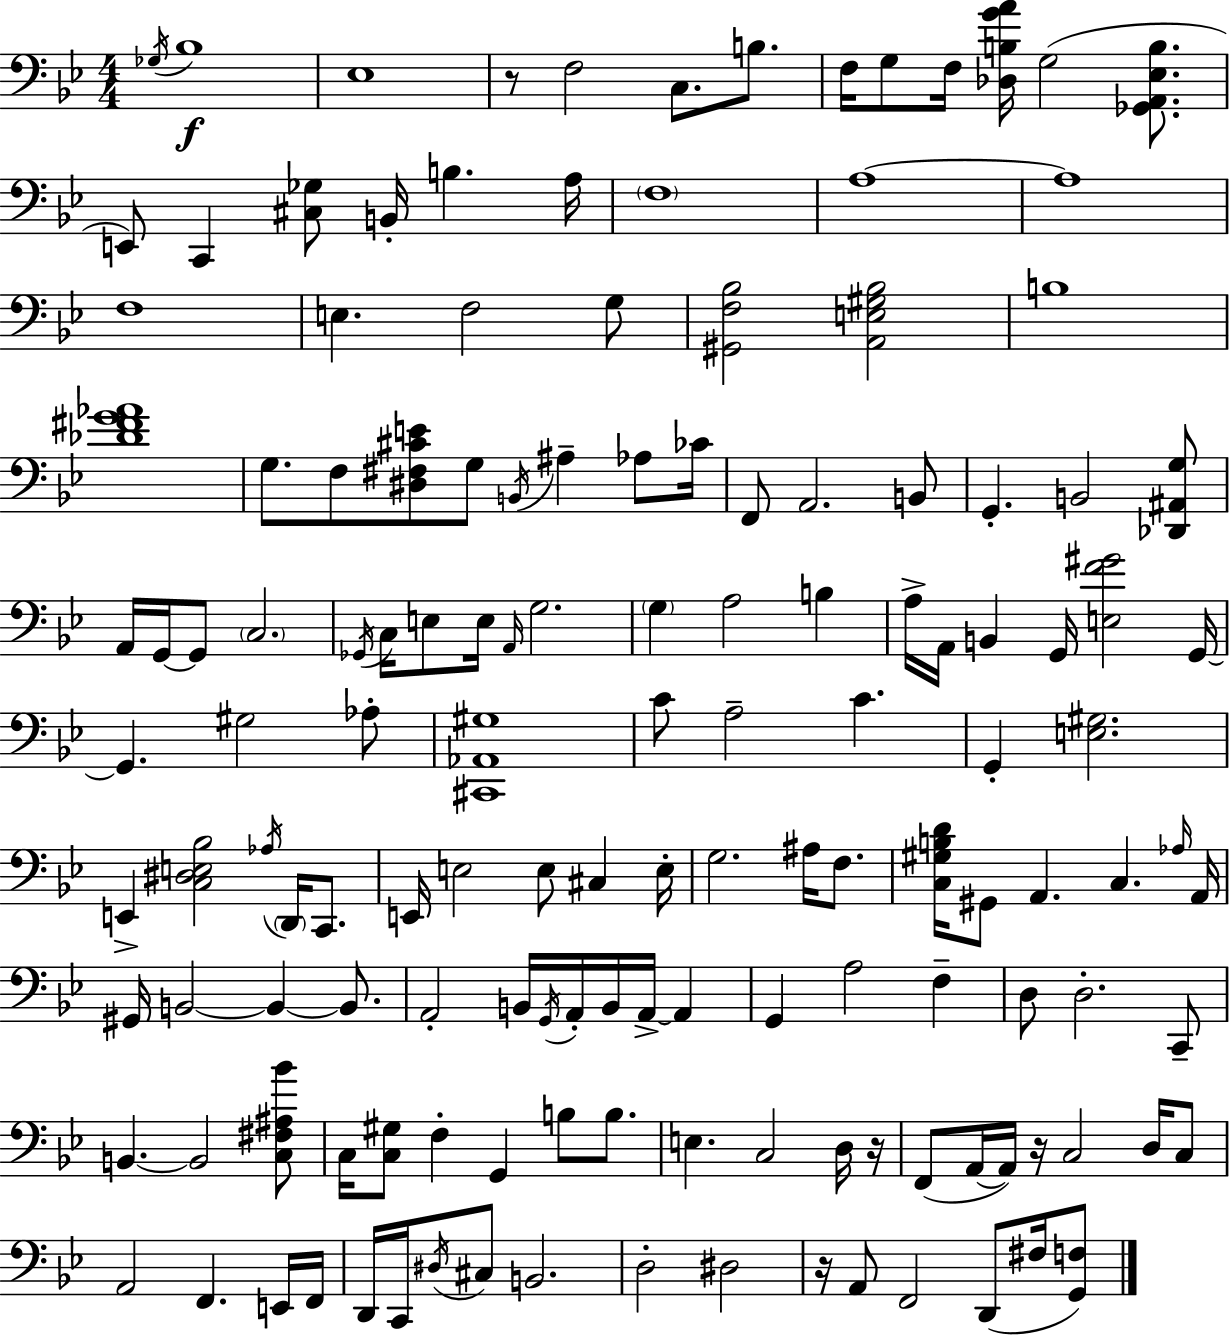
{Gb3/s} Bb3/w Eb3/w R/e F3/h C3/e. B3/e. F3/s G3/e F3/s [Db3,B3,G4,A4]/s G3/h [Gb2,A2,Eb3,B3]/e. E2/e C2/q [C#3,Gb3]/e B2/s B3/q. A3/s F3/w A3/w A3/w F3/w E3/q. F3/h G3/e [G#2,F3,Bb3]/h [A2,E3,G#3,Bb3]/h B3/w [Db4,F#4,G4,Ab4]/w G3/e. F3/e [D#3,F#3,C#4,E4]/e G3/e {B2/s} A#3/q Ab3/e Cb4/s F2/e A2/h. B2/e G2/q. B2/h [Db2,A#2,G3]/e A2/s G2/s G2/e C3/h. {Gb2/s} C3/s E3/e E3/s {A2/s} G3/h. G3/q A3/h B3/q A3/s A2/s B2/q G2/s [E3,F4,G#4]/h G2/s G2/q. G#3/h Ab3/e [C#2,Ab2,G#3]/w C4/e A3/h C4/q. G2/q [E3,G#3]/h. E2/q [C3,D#3,E3,Bb3]/h {Ab3/s} D2/s C2/e. E2/s E3/h E3/e C#3/q E3/s G3/h. A#3/s F3/e. [C3,G#3,B3,D4]/s G#2/e A2/q. C3/q. {Ab3/s} A2/s G#2/s B2/h B2/q B2/e. A2/h B2/s {G2/s} A2/s B2/s A2/s A2/q G2/q A3/h F3/q D3/e D3/h. C2/e B2/q. B2/h [C3,F#3,A#3,Bb4]/e C3/s [C3,G#3]/e F3/q G2/q B3/e B3/e. E3/q. C3/h D3/s R/s F2/e A2/s A2/s R/s C3/h D3/s C3/e A2/h F2/q. E2/s F2/s D2/s C2/s {D#3/s} C#3/e B2/h. D3/h D#3/h R/s A2/e F2/h D2/e F#3/s [G2,F3]/e